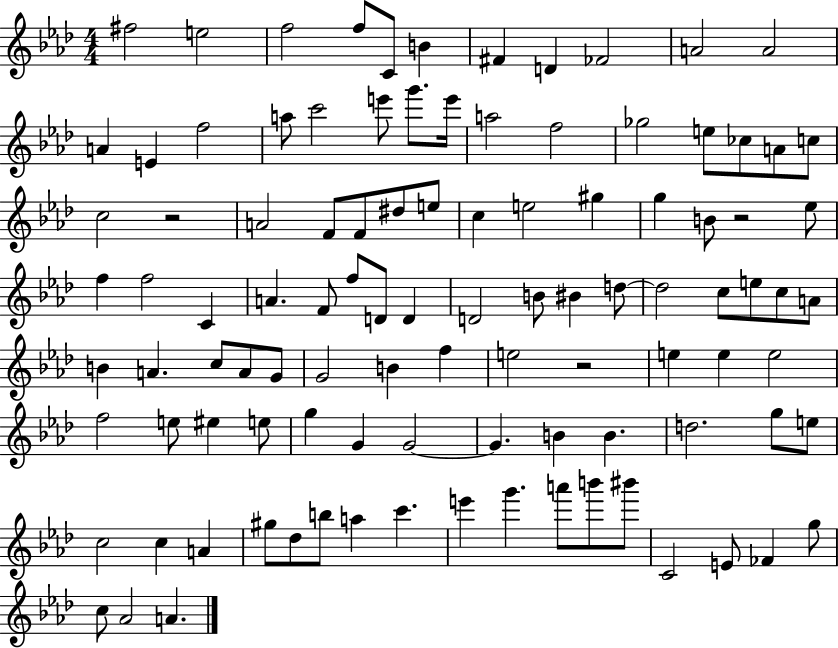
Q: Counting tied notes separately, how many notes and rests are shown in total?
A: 103